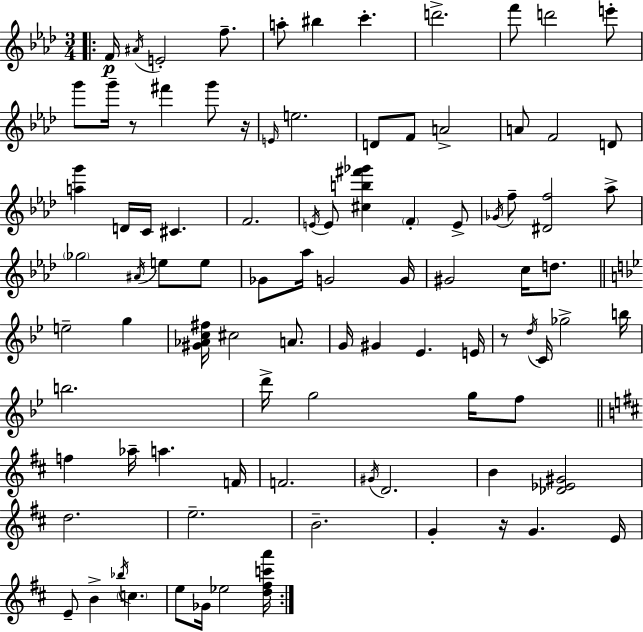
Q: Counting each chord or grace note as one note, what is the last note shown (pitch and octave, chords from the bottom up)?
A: [D5,F#5,C6,A6]